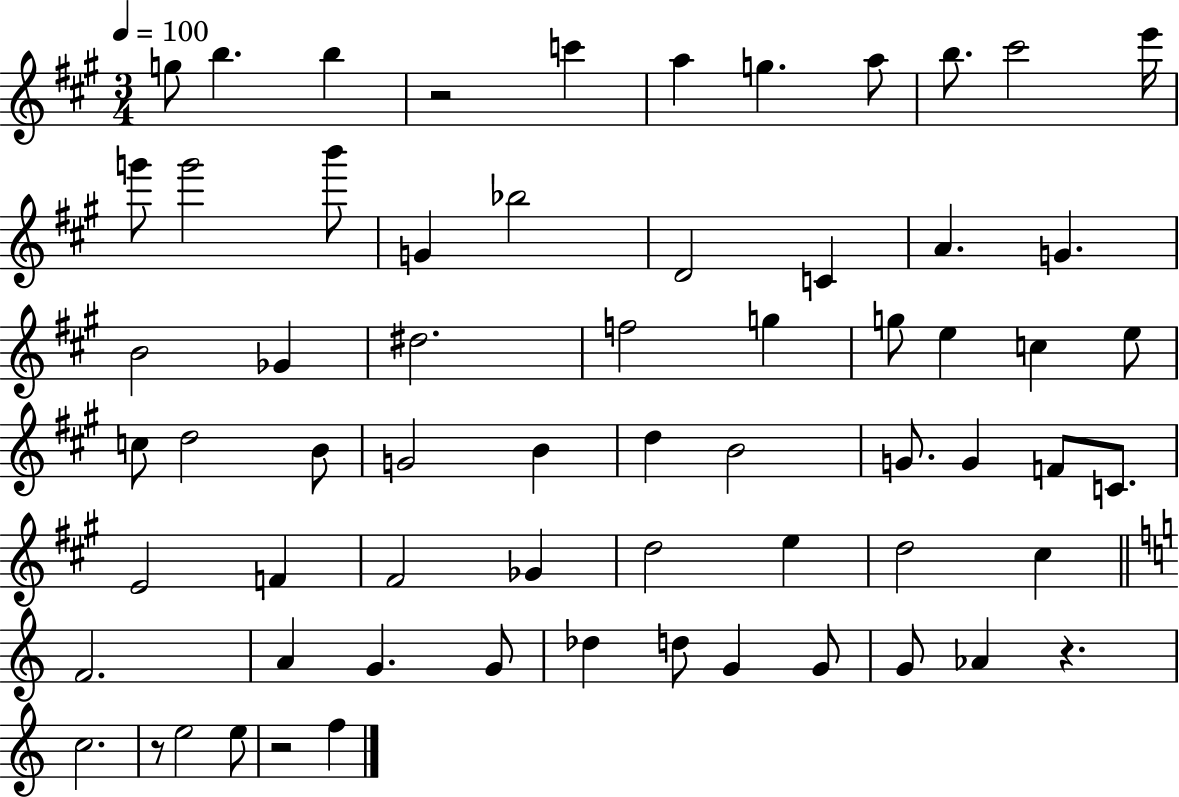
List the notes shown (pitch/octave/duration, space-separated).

G5/e B5/q. B5/q R/h C6/q A5/q G5/q. A5/e B5/e. C#6/h E6/s G6/e G6/h B6/e G4/q Bb5/h D4/h C4/q A4/q. G4/q. B4/h Gb4/q D#5/h. F5/h G5/q G5/e E5/q C5/q E5/e C5/e D5/h B4/e G4/h B4/q D5/q B4/h G4/e. G4/q F4/e C4/e. E4/h F4/q F#4/h Gb4/q D5/h E5/q D5/h C#5/q F4/h. A4/q G4/q. G4/e Db5/q D5/e G4/q G4/e G4/e Ab4/q R/q. C5/h. R/e E5/h E5/e R/h F5/q